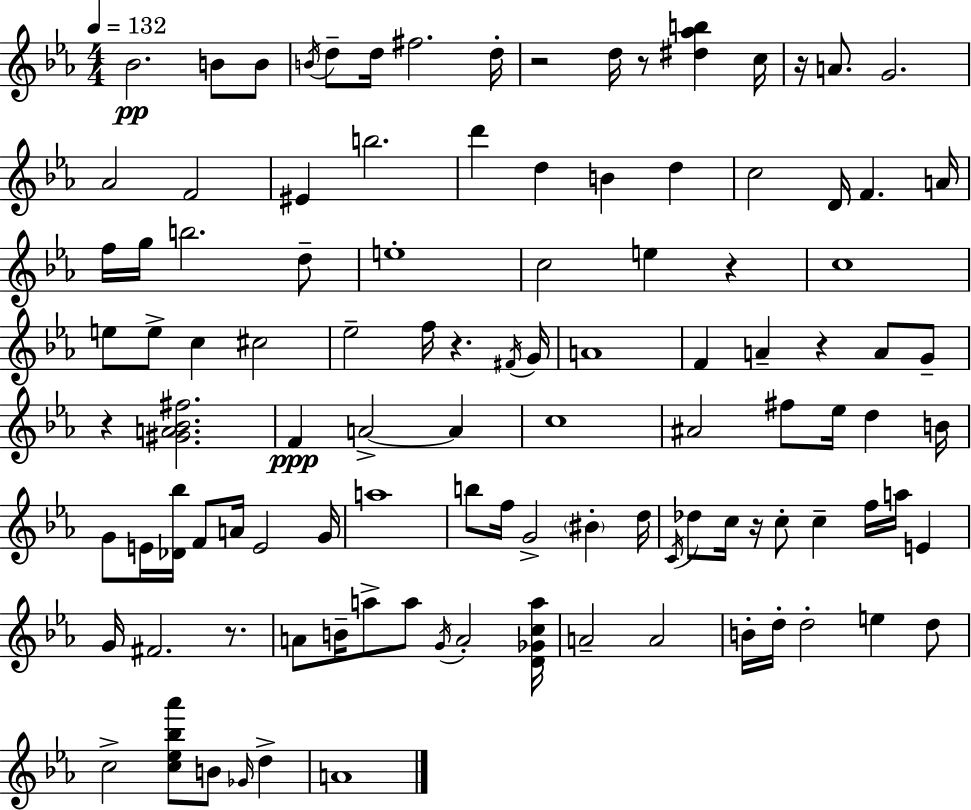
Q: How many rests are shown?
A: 9